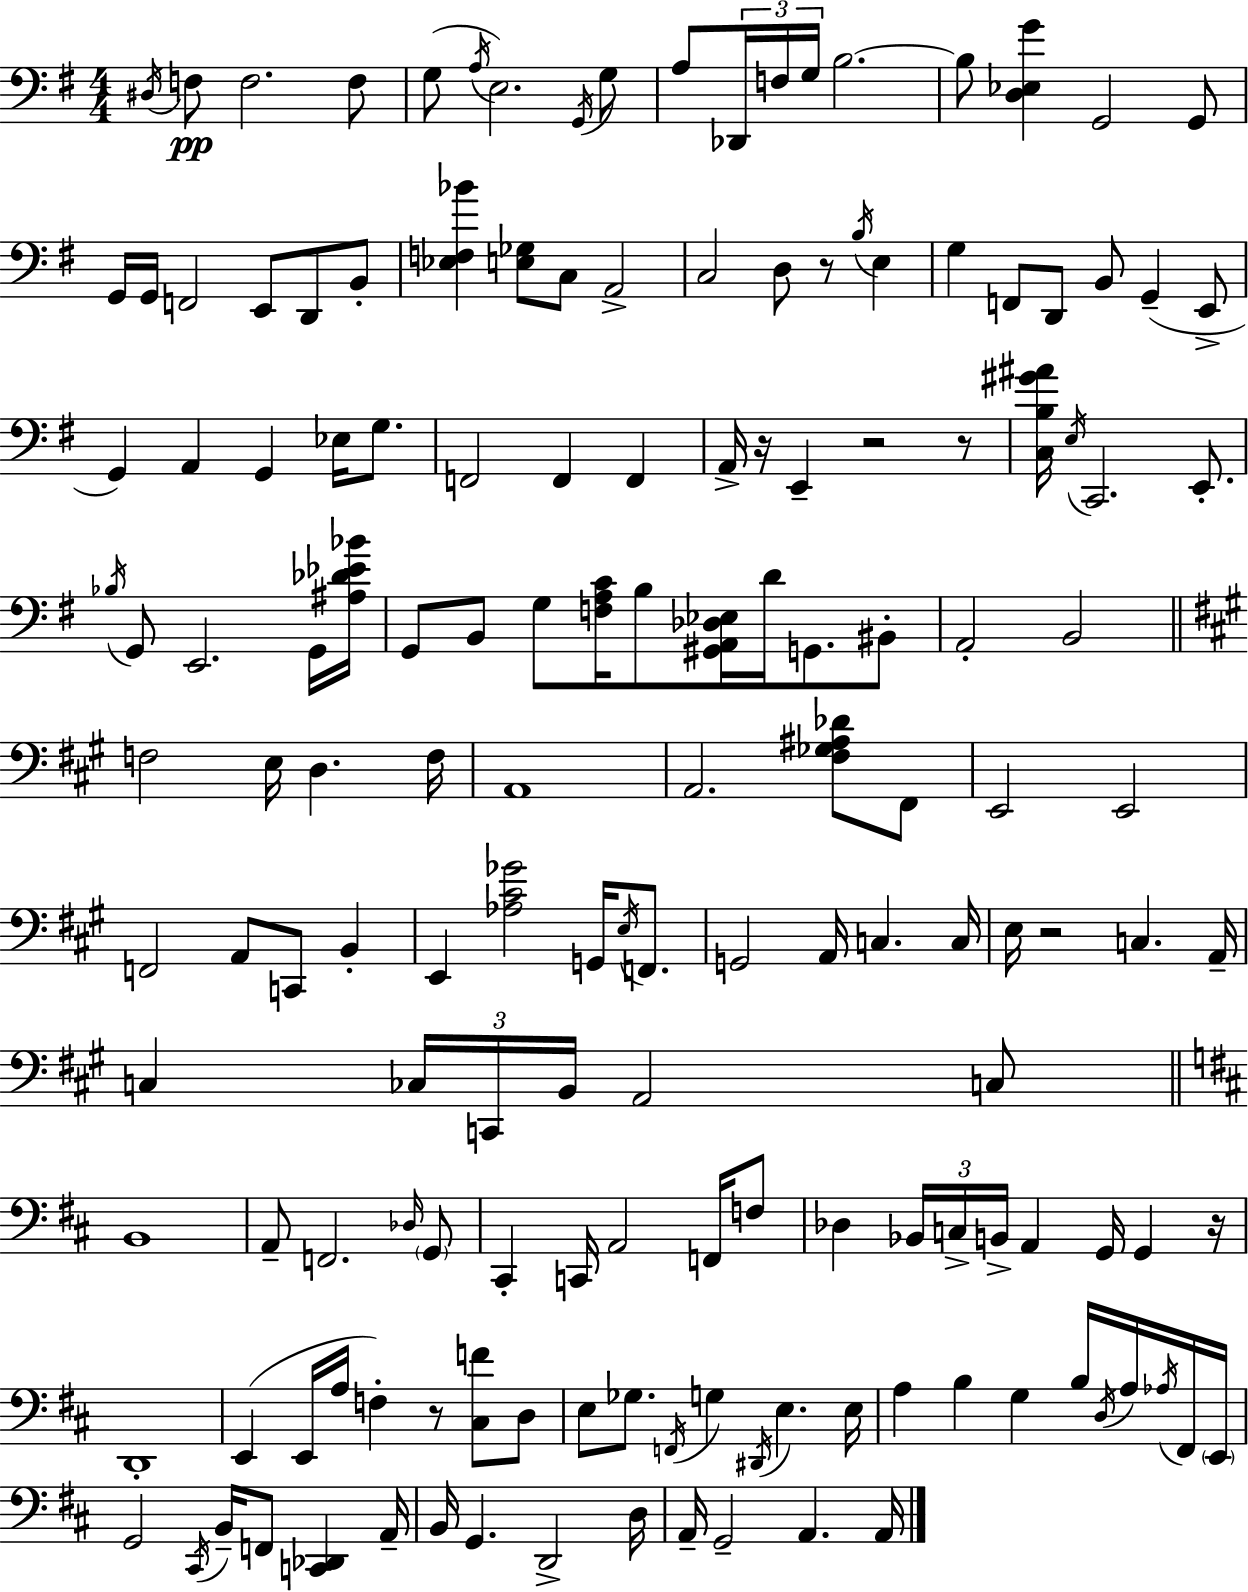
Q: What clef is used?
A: bass